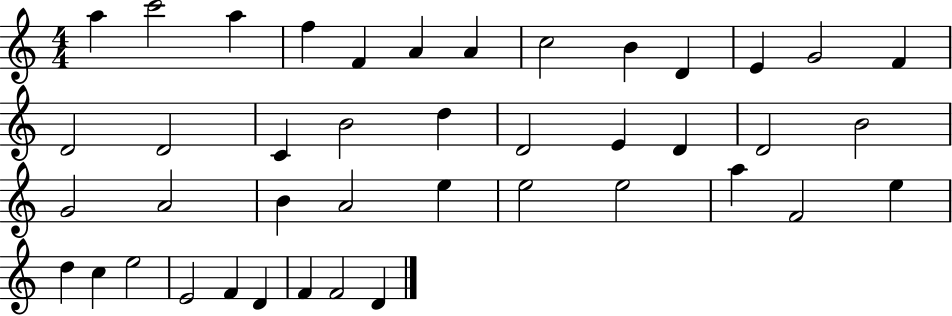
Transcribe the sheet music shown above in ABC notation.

X:1
T:
M:4/4
L:1/8
K:C
a2 c'4 a2 | f2 F2 A2 A2 | c4 B2 D2 | E2 G4 F2 |
D4 D4 | C2 B4 d2 | D4 E2 D2 | D4 B4 |
G4 A4 | B2 A4 e2 | e4 e4 | a2 F4 e2 |
d2 c2 e4 | E4 F2 D2 | F2 F4 D2 |]